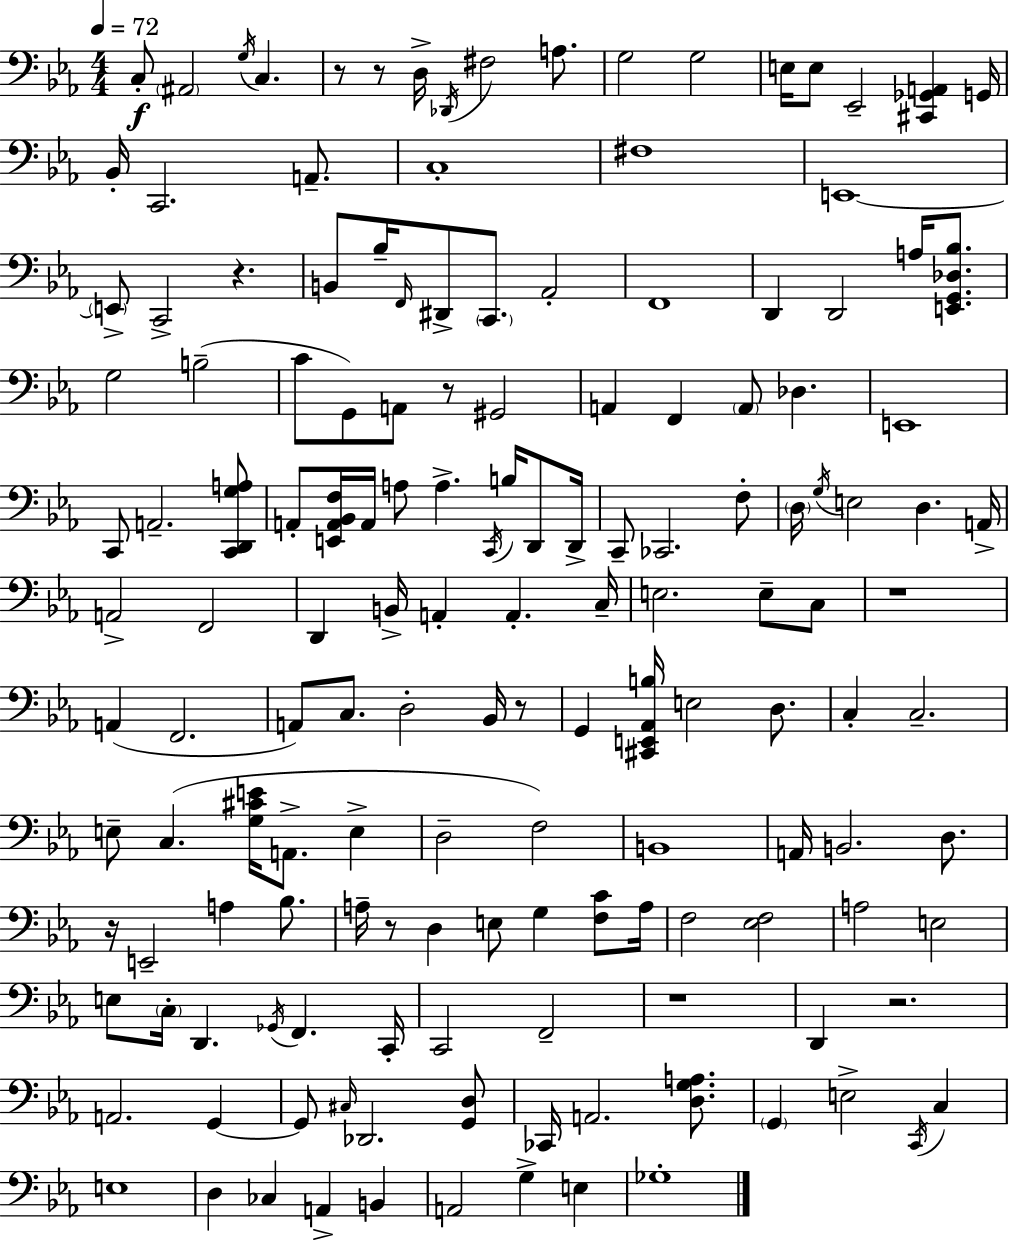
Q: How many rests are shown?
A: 10